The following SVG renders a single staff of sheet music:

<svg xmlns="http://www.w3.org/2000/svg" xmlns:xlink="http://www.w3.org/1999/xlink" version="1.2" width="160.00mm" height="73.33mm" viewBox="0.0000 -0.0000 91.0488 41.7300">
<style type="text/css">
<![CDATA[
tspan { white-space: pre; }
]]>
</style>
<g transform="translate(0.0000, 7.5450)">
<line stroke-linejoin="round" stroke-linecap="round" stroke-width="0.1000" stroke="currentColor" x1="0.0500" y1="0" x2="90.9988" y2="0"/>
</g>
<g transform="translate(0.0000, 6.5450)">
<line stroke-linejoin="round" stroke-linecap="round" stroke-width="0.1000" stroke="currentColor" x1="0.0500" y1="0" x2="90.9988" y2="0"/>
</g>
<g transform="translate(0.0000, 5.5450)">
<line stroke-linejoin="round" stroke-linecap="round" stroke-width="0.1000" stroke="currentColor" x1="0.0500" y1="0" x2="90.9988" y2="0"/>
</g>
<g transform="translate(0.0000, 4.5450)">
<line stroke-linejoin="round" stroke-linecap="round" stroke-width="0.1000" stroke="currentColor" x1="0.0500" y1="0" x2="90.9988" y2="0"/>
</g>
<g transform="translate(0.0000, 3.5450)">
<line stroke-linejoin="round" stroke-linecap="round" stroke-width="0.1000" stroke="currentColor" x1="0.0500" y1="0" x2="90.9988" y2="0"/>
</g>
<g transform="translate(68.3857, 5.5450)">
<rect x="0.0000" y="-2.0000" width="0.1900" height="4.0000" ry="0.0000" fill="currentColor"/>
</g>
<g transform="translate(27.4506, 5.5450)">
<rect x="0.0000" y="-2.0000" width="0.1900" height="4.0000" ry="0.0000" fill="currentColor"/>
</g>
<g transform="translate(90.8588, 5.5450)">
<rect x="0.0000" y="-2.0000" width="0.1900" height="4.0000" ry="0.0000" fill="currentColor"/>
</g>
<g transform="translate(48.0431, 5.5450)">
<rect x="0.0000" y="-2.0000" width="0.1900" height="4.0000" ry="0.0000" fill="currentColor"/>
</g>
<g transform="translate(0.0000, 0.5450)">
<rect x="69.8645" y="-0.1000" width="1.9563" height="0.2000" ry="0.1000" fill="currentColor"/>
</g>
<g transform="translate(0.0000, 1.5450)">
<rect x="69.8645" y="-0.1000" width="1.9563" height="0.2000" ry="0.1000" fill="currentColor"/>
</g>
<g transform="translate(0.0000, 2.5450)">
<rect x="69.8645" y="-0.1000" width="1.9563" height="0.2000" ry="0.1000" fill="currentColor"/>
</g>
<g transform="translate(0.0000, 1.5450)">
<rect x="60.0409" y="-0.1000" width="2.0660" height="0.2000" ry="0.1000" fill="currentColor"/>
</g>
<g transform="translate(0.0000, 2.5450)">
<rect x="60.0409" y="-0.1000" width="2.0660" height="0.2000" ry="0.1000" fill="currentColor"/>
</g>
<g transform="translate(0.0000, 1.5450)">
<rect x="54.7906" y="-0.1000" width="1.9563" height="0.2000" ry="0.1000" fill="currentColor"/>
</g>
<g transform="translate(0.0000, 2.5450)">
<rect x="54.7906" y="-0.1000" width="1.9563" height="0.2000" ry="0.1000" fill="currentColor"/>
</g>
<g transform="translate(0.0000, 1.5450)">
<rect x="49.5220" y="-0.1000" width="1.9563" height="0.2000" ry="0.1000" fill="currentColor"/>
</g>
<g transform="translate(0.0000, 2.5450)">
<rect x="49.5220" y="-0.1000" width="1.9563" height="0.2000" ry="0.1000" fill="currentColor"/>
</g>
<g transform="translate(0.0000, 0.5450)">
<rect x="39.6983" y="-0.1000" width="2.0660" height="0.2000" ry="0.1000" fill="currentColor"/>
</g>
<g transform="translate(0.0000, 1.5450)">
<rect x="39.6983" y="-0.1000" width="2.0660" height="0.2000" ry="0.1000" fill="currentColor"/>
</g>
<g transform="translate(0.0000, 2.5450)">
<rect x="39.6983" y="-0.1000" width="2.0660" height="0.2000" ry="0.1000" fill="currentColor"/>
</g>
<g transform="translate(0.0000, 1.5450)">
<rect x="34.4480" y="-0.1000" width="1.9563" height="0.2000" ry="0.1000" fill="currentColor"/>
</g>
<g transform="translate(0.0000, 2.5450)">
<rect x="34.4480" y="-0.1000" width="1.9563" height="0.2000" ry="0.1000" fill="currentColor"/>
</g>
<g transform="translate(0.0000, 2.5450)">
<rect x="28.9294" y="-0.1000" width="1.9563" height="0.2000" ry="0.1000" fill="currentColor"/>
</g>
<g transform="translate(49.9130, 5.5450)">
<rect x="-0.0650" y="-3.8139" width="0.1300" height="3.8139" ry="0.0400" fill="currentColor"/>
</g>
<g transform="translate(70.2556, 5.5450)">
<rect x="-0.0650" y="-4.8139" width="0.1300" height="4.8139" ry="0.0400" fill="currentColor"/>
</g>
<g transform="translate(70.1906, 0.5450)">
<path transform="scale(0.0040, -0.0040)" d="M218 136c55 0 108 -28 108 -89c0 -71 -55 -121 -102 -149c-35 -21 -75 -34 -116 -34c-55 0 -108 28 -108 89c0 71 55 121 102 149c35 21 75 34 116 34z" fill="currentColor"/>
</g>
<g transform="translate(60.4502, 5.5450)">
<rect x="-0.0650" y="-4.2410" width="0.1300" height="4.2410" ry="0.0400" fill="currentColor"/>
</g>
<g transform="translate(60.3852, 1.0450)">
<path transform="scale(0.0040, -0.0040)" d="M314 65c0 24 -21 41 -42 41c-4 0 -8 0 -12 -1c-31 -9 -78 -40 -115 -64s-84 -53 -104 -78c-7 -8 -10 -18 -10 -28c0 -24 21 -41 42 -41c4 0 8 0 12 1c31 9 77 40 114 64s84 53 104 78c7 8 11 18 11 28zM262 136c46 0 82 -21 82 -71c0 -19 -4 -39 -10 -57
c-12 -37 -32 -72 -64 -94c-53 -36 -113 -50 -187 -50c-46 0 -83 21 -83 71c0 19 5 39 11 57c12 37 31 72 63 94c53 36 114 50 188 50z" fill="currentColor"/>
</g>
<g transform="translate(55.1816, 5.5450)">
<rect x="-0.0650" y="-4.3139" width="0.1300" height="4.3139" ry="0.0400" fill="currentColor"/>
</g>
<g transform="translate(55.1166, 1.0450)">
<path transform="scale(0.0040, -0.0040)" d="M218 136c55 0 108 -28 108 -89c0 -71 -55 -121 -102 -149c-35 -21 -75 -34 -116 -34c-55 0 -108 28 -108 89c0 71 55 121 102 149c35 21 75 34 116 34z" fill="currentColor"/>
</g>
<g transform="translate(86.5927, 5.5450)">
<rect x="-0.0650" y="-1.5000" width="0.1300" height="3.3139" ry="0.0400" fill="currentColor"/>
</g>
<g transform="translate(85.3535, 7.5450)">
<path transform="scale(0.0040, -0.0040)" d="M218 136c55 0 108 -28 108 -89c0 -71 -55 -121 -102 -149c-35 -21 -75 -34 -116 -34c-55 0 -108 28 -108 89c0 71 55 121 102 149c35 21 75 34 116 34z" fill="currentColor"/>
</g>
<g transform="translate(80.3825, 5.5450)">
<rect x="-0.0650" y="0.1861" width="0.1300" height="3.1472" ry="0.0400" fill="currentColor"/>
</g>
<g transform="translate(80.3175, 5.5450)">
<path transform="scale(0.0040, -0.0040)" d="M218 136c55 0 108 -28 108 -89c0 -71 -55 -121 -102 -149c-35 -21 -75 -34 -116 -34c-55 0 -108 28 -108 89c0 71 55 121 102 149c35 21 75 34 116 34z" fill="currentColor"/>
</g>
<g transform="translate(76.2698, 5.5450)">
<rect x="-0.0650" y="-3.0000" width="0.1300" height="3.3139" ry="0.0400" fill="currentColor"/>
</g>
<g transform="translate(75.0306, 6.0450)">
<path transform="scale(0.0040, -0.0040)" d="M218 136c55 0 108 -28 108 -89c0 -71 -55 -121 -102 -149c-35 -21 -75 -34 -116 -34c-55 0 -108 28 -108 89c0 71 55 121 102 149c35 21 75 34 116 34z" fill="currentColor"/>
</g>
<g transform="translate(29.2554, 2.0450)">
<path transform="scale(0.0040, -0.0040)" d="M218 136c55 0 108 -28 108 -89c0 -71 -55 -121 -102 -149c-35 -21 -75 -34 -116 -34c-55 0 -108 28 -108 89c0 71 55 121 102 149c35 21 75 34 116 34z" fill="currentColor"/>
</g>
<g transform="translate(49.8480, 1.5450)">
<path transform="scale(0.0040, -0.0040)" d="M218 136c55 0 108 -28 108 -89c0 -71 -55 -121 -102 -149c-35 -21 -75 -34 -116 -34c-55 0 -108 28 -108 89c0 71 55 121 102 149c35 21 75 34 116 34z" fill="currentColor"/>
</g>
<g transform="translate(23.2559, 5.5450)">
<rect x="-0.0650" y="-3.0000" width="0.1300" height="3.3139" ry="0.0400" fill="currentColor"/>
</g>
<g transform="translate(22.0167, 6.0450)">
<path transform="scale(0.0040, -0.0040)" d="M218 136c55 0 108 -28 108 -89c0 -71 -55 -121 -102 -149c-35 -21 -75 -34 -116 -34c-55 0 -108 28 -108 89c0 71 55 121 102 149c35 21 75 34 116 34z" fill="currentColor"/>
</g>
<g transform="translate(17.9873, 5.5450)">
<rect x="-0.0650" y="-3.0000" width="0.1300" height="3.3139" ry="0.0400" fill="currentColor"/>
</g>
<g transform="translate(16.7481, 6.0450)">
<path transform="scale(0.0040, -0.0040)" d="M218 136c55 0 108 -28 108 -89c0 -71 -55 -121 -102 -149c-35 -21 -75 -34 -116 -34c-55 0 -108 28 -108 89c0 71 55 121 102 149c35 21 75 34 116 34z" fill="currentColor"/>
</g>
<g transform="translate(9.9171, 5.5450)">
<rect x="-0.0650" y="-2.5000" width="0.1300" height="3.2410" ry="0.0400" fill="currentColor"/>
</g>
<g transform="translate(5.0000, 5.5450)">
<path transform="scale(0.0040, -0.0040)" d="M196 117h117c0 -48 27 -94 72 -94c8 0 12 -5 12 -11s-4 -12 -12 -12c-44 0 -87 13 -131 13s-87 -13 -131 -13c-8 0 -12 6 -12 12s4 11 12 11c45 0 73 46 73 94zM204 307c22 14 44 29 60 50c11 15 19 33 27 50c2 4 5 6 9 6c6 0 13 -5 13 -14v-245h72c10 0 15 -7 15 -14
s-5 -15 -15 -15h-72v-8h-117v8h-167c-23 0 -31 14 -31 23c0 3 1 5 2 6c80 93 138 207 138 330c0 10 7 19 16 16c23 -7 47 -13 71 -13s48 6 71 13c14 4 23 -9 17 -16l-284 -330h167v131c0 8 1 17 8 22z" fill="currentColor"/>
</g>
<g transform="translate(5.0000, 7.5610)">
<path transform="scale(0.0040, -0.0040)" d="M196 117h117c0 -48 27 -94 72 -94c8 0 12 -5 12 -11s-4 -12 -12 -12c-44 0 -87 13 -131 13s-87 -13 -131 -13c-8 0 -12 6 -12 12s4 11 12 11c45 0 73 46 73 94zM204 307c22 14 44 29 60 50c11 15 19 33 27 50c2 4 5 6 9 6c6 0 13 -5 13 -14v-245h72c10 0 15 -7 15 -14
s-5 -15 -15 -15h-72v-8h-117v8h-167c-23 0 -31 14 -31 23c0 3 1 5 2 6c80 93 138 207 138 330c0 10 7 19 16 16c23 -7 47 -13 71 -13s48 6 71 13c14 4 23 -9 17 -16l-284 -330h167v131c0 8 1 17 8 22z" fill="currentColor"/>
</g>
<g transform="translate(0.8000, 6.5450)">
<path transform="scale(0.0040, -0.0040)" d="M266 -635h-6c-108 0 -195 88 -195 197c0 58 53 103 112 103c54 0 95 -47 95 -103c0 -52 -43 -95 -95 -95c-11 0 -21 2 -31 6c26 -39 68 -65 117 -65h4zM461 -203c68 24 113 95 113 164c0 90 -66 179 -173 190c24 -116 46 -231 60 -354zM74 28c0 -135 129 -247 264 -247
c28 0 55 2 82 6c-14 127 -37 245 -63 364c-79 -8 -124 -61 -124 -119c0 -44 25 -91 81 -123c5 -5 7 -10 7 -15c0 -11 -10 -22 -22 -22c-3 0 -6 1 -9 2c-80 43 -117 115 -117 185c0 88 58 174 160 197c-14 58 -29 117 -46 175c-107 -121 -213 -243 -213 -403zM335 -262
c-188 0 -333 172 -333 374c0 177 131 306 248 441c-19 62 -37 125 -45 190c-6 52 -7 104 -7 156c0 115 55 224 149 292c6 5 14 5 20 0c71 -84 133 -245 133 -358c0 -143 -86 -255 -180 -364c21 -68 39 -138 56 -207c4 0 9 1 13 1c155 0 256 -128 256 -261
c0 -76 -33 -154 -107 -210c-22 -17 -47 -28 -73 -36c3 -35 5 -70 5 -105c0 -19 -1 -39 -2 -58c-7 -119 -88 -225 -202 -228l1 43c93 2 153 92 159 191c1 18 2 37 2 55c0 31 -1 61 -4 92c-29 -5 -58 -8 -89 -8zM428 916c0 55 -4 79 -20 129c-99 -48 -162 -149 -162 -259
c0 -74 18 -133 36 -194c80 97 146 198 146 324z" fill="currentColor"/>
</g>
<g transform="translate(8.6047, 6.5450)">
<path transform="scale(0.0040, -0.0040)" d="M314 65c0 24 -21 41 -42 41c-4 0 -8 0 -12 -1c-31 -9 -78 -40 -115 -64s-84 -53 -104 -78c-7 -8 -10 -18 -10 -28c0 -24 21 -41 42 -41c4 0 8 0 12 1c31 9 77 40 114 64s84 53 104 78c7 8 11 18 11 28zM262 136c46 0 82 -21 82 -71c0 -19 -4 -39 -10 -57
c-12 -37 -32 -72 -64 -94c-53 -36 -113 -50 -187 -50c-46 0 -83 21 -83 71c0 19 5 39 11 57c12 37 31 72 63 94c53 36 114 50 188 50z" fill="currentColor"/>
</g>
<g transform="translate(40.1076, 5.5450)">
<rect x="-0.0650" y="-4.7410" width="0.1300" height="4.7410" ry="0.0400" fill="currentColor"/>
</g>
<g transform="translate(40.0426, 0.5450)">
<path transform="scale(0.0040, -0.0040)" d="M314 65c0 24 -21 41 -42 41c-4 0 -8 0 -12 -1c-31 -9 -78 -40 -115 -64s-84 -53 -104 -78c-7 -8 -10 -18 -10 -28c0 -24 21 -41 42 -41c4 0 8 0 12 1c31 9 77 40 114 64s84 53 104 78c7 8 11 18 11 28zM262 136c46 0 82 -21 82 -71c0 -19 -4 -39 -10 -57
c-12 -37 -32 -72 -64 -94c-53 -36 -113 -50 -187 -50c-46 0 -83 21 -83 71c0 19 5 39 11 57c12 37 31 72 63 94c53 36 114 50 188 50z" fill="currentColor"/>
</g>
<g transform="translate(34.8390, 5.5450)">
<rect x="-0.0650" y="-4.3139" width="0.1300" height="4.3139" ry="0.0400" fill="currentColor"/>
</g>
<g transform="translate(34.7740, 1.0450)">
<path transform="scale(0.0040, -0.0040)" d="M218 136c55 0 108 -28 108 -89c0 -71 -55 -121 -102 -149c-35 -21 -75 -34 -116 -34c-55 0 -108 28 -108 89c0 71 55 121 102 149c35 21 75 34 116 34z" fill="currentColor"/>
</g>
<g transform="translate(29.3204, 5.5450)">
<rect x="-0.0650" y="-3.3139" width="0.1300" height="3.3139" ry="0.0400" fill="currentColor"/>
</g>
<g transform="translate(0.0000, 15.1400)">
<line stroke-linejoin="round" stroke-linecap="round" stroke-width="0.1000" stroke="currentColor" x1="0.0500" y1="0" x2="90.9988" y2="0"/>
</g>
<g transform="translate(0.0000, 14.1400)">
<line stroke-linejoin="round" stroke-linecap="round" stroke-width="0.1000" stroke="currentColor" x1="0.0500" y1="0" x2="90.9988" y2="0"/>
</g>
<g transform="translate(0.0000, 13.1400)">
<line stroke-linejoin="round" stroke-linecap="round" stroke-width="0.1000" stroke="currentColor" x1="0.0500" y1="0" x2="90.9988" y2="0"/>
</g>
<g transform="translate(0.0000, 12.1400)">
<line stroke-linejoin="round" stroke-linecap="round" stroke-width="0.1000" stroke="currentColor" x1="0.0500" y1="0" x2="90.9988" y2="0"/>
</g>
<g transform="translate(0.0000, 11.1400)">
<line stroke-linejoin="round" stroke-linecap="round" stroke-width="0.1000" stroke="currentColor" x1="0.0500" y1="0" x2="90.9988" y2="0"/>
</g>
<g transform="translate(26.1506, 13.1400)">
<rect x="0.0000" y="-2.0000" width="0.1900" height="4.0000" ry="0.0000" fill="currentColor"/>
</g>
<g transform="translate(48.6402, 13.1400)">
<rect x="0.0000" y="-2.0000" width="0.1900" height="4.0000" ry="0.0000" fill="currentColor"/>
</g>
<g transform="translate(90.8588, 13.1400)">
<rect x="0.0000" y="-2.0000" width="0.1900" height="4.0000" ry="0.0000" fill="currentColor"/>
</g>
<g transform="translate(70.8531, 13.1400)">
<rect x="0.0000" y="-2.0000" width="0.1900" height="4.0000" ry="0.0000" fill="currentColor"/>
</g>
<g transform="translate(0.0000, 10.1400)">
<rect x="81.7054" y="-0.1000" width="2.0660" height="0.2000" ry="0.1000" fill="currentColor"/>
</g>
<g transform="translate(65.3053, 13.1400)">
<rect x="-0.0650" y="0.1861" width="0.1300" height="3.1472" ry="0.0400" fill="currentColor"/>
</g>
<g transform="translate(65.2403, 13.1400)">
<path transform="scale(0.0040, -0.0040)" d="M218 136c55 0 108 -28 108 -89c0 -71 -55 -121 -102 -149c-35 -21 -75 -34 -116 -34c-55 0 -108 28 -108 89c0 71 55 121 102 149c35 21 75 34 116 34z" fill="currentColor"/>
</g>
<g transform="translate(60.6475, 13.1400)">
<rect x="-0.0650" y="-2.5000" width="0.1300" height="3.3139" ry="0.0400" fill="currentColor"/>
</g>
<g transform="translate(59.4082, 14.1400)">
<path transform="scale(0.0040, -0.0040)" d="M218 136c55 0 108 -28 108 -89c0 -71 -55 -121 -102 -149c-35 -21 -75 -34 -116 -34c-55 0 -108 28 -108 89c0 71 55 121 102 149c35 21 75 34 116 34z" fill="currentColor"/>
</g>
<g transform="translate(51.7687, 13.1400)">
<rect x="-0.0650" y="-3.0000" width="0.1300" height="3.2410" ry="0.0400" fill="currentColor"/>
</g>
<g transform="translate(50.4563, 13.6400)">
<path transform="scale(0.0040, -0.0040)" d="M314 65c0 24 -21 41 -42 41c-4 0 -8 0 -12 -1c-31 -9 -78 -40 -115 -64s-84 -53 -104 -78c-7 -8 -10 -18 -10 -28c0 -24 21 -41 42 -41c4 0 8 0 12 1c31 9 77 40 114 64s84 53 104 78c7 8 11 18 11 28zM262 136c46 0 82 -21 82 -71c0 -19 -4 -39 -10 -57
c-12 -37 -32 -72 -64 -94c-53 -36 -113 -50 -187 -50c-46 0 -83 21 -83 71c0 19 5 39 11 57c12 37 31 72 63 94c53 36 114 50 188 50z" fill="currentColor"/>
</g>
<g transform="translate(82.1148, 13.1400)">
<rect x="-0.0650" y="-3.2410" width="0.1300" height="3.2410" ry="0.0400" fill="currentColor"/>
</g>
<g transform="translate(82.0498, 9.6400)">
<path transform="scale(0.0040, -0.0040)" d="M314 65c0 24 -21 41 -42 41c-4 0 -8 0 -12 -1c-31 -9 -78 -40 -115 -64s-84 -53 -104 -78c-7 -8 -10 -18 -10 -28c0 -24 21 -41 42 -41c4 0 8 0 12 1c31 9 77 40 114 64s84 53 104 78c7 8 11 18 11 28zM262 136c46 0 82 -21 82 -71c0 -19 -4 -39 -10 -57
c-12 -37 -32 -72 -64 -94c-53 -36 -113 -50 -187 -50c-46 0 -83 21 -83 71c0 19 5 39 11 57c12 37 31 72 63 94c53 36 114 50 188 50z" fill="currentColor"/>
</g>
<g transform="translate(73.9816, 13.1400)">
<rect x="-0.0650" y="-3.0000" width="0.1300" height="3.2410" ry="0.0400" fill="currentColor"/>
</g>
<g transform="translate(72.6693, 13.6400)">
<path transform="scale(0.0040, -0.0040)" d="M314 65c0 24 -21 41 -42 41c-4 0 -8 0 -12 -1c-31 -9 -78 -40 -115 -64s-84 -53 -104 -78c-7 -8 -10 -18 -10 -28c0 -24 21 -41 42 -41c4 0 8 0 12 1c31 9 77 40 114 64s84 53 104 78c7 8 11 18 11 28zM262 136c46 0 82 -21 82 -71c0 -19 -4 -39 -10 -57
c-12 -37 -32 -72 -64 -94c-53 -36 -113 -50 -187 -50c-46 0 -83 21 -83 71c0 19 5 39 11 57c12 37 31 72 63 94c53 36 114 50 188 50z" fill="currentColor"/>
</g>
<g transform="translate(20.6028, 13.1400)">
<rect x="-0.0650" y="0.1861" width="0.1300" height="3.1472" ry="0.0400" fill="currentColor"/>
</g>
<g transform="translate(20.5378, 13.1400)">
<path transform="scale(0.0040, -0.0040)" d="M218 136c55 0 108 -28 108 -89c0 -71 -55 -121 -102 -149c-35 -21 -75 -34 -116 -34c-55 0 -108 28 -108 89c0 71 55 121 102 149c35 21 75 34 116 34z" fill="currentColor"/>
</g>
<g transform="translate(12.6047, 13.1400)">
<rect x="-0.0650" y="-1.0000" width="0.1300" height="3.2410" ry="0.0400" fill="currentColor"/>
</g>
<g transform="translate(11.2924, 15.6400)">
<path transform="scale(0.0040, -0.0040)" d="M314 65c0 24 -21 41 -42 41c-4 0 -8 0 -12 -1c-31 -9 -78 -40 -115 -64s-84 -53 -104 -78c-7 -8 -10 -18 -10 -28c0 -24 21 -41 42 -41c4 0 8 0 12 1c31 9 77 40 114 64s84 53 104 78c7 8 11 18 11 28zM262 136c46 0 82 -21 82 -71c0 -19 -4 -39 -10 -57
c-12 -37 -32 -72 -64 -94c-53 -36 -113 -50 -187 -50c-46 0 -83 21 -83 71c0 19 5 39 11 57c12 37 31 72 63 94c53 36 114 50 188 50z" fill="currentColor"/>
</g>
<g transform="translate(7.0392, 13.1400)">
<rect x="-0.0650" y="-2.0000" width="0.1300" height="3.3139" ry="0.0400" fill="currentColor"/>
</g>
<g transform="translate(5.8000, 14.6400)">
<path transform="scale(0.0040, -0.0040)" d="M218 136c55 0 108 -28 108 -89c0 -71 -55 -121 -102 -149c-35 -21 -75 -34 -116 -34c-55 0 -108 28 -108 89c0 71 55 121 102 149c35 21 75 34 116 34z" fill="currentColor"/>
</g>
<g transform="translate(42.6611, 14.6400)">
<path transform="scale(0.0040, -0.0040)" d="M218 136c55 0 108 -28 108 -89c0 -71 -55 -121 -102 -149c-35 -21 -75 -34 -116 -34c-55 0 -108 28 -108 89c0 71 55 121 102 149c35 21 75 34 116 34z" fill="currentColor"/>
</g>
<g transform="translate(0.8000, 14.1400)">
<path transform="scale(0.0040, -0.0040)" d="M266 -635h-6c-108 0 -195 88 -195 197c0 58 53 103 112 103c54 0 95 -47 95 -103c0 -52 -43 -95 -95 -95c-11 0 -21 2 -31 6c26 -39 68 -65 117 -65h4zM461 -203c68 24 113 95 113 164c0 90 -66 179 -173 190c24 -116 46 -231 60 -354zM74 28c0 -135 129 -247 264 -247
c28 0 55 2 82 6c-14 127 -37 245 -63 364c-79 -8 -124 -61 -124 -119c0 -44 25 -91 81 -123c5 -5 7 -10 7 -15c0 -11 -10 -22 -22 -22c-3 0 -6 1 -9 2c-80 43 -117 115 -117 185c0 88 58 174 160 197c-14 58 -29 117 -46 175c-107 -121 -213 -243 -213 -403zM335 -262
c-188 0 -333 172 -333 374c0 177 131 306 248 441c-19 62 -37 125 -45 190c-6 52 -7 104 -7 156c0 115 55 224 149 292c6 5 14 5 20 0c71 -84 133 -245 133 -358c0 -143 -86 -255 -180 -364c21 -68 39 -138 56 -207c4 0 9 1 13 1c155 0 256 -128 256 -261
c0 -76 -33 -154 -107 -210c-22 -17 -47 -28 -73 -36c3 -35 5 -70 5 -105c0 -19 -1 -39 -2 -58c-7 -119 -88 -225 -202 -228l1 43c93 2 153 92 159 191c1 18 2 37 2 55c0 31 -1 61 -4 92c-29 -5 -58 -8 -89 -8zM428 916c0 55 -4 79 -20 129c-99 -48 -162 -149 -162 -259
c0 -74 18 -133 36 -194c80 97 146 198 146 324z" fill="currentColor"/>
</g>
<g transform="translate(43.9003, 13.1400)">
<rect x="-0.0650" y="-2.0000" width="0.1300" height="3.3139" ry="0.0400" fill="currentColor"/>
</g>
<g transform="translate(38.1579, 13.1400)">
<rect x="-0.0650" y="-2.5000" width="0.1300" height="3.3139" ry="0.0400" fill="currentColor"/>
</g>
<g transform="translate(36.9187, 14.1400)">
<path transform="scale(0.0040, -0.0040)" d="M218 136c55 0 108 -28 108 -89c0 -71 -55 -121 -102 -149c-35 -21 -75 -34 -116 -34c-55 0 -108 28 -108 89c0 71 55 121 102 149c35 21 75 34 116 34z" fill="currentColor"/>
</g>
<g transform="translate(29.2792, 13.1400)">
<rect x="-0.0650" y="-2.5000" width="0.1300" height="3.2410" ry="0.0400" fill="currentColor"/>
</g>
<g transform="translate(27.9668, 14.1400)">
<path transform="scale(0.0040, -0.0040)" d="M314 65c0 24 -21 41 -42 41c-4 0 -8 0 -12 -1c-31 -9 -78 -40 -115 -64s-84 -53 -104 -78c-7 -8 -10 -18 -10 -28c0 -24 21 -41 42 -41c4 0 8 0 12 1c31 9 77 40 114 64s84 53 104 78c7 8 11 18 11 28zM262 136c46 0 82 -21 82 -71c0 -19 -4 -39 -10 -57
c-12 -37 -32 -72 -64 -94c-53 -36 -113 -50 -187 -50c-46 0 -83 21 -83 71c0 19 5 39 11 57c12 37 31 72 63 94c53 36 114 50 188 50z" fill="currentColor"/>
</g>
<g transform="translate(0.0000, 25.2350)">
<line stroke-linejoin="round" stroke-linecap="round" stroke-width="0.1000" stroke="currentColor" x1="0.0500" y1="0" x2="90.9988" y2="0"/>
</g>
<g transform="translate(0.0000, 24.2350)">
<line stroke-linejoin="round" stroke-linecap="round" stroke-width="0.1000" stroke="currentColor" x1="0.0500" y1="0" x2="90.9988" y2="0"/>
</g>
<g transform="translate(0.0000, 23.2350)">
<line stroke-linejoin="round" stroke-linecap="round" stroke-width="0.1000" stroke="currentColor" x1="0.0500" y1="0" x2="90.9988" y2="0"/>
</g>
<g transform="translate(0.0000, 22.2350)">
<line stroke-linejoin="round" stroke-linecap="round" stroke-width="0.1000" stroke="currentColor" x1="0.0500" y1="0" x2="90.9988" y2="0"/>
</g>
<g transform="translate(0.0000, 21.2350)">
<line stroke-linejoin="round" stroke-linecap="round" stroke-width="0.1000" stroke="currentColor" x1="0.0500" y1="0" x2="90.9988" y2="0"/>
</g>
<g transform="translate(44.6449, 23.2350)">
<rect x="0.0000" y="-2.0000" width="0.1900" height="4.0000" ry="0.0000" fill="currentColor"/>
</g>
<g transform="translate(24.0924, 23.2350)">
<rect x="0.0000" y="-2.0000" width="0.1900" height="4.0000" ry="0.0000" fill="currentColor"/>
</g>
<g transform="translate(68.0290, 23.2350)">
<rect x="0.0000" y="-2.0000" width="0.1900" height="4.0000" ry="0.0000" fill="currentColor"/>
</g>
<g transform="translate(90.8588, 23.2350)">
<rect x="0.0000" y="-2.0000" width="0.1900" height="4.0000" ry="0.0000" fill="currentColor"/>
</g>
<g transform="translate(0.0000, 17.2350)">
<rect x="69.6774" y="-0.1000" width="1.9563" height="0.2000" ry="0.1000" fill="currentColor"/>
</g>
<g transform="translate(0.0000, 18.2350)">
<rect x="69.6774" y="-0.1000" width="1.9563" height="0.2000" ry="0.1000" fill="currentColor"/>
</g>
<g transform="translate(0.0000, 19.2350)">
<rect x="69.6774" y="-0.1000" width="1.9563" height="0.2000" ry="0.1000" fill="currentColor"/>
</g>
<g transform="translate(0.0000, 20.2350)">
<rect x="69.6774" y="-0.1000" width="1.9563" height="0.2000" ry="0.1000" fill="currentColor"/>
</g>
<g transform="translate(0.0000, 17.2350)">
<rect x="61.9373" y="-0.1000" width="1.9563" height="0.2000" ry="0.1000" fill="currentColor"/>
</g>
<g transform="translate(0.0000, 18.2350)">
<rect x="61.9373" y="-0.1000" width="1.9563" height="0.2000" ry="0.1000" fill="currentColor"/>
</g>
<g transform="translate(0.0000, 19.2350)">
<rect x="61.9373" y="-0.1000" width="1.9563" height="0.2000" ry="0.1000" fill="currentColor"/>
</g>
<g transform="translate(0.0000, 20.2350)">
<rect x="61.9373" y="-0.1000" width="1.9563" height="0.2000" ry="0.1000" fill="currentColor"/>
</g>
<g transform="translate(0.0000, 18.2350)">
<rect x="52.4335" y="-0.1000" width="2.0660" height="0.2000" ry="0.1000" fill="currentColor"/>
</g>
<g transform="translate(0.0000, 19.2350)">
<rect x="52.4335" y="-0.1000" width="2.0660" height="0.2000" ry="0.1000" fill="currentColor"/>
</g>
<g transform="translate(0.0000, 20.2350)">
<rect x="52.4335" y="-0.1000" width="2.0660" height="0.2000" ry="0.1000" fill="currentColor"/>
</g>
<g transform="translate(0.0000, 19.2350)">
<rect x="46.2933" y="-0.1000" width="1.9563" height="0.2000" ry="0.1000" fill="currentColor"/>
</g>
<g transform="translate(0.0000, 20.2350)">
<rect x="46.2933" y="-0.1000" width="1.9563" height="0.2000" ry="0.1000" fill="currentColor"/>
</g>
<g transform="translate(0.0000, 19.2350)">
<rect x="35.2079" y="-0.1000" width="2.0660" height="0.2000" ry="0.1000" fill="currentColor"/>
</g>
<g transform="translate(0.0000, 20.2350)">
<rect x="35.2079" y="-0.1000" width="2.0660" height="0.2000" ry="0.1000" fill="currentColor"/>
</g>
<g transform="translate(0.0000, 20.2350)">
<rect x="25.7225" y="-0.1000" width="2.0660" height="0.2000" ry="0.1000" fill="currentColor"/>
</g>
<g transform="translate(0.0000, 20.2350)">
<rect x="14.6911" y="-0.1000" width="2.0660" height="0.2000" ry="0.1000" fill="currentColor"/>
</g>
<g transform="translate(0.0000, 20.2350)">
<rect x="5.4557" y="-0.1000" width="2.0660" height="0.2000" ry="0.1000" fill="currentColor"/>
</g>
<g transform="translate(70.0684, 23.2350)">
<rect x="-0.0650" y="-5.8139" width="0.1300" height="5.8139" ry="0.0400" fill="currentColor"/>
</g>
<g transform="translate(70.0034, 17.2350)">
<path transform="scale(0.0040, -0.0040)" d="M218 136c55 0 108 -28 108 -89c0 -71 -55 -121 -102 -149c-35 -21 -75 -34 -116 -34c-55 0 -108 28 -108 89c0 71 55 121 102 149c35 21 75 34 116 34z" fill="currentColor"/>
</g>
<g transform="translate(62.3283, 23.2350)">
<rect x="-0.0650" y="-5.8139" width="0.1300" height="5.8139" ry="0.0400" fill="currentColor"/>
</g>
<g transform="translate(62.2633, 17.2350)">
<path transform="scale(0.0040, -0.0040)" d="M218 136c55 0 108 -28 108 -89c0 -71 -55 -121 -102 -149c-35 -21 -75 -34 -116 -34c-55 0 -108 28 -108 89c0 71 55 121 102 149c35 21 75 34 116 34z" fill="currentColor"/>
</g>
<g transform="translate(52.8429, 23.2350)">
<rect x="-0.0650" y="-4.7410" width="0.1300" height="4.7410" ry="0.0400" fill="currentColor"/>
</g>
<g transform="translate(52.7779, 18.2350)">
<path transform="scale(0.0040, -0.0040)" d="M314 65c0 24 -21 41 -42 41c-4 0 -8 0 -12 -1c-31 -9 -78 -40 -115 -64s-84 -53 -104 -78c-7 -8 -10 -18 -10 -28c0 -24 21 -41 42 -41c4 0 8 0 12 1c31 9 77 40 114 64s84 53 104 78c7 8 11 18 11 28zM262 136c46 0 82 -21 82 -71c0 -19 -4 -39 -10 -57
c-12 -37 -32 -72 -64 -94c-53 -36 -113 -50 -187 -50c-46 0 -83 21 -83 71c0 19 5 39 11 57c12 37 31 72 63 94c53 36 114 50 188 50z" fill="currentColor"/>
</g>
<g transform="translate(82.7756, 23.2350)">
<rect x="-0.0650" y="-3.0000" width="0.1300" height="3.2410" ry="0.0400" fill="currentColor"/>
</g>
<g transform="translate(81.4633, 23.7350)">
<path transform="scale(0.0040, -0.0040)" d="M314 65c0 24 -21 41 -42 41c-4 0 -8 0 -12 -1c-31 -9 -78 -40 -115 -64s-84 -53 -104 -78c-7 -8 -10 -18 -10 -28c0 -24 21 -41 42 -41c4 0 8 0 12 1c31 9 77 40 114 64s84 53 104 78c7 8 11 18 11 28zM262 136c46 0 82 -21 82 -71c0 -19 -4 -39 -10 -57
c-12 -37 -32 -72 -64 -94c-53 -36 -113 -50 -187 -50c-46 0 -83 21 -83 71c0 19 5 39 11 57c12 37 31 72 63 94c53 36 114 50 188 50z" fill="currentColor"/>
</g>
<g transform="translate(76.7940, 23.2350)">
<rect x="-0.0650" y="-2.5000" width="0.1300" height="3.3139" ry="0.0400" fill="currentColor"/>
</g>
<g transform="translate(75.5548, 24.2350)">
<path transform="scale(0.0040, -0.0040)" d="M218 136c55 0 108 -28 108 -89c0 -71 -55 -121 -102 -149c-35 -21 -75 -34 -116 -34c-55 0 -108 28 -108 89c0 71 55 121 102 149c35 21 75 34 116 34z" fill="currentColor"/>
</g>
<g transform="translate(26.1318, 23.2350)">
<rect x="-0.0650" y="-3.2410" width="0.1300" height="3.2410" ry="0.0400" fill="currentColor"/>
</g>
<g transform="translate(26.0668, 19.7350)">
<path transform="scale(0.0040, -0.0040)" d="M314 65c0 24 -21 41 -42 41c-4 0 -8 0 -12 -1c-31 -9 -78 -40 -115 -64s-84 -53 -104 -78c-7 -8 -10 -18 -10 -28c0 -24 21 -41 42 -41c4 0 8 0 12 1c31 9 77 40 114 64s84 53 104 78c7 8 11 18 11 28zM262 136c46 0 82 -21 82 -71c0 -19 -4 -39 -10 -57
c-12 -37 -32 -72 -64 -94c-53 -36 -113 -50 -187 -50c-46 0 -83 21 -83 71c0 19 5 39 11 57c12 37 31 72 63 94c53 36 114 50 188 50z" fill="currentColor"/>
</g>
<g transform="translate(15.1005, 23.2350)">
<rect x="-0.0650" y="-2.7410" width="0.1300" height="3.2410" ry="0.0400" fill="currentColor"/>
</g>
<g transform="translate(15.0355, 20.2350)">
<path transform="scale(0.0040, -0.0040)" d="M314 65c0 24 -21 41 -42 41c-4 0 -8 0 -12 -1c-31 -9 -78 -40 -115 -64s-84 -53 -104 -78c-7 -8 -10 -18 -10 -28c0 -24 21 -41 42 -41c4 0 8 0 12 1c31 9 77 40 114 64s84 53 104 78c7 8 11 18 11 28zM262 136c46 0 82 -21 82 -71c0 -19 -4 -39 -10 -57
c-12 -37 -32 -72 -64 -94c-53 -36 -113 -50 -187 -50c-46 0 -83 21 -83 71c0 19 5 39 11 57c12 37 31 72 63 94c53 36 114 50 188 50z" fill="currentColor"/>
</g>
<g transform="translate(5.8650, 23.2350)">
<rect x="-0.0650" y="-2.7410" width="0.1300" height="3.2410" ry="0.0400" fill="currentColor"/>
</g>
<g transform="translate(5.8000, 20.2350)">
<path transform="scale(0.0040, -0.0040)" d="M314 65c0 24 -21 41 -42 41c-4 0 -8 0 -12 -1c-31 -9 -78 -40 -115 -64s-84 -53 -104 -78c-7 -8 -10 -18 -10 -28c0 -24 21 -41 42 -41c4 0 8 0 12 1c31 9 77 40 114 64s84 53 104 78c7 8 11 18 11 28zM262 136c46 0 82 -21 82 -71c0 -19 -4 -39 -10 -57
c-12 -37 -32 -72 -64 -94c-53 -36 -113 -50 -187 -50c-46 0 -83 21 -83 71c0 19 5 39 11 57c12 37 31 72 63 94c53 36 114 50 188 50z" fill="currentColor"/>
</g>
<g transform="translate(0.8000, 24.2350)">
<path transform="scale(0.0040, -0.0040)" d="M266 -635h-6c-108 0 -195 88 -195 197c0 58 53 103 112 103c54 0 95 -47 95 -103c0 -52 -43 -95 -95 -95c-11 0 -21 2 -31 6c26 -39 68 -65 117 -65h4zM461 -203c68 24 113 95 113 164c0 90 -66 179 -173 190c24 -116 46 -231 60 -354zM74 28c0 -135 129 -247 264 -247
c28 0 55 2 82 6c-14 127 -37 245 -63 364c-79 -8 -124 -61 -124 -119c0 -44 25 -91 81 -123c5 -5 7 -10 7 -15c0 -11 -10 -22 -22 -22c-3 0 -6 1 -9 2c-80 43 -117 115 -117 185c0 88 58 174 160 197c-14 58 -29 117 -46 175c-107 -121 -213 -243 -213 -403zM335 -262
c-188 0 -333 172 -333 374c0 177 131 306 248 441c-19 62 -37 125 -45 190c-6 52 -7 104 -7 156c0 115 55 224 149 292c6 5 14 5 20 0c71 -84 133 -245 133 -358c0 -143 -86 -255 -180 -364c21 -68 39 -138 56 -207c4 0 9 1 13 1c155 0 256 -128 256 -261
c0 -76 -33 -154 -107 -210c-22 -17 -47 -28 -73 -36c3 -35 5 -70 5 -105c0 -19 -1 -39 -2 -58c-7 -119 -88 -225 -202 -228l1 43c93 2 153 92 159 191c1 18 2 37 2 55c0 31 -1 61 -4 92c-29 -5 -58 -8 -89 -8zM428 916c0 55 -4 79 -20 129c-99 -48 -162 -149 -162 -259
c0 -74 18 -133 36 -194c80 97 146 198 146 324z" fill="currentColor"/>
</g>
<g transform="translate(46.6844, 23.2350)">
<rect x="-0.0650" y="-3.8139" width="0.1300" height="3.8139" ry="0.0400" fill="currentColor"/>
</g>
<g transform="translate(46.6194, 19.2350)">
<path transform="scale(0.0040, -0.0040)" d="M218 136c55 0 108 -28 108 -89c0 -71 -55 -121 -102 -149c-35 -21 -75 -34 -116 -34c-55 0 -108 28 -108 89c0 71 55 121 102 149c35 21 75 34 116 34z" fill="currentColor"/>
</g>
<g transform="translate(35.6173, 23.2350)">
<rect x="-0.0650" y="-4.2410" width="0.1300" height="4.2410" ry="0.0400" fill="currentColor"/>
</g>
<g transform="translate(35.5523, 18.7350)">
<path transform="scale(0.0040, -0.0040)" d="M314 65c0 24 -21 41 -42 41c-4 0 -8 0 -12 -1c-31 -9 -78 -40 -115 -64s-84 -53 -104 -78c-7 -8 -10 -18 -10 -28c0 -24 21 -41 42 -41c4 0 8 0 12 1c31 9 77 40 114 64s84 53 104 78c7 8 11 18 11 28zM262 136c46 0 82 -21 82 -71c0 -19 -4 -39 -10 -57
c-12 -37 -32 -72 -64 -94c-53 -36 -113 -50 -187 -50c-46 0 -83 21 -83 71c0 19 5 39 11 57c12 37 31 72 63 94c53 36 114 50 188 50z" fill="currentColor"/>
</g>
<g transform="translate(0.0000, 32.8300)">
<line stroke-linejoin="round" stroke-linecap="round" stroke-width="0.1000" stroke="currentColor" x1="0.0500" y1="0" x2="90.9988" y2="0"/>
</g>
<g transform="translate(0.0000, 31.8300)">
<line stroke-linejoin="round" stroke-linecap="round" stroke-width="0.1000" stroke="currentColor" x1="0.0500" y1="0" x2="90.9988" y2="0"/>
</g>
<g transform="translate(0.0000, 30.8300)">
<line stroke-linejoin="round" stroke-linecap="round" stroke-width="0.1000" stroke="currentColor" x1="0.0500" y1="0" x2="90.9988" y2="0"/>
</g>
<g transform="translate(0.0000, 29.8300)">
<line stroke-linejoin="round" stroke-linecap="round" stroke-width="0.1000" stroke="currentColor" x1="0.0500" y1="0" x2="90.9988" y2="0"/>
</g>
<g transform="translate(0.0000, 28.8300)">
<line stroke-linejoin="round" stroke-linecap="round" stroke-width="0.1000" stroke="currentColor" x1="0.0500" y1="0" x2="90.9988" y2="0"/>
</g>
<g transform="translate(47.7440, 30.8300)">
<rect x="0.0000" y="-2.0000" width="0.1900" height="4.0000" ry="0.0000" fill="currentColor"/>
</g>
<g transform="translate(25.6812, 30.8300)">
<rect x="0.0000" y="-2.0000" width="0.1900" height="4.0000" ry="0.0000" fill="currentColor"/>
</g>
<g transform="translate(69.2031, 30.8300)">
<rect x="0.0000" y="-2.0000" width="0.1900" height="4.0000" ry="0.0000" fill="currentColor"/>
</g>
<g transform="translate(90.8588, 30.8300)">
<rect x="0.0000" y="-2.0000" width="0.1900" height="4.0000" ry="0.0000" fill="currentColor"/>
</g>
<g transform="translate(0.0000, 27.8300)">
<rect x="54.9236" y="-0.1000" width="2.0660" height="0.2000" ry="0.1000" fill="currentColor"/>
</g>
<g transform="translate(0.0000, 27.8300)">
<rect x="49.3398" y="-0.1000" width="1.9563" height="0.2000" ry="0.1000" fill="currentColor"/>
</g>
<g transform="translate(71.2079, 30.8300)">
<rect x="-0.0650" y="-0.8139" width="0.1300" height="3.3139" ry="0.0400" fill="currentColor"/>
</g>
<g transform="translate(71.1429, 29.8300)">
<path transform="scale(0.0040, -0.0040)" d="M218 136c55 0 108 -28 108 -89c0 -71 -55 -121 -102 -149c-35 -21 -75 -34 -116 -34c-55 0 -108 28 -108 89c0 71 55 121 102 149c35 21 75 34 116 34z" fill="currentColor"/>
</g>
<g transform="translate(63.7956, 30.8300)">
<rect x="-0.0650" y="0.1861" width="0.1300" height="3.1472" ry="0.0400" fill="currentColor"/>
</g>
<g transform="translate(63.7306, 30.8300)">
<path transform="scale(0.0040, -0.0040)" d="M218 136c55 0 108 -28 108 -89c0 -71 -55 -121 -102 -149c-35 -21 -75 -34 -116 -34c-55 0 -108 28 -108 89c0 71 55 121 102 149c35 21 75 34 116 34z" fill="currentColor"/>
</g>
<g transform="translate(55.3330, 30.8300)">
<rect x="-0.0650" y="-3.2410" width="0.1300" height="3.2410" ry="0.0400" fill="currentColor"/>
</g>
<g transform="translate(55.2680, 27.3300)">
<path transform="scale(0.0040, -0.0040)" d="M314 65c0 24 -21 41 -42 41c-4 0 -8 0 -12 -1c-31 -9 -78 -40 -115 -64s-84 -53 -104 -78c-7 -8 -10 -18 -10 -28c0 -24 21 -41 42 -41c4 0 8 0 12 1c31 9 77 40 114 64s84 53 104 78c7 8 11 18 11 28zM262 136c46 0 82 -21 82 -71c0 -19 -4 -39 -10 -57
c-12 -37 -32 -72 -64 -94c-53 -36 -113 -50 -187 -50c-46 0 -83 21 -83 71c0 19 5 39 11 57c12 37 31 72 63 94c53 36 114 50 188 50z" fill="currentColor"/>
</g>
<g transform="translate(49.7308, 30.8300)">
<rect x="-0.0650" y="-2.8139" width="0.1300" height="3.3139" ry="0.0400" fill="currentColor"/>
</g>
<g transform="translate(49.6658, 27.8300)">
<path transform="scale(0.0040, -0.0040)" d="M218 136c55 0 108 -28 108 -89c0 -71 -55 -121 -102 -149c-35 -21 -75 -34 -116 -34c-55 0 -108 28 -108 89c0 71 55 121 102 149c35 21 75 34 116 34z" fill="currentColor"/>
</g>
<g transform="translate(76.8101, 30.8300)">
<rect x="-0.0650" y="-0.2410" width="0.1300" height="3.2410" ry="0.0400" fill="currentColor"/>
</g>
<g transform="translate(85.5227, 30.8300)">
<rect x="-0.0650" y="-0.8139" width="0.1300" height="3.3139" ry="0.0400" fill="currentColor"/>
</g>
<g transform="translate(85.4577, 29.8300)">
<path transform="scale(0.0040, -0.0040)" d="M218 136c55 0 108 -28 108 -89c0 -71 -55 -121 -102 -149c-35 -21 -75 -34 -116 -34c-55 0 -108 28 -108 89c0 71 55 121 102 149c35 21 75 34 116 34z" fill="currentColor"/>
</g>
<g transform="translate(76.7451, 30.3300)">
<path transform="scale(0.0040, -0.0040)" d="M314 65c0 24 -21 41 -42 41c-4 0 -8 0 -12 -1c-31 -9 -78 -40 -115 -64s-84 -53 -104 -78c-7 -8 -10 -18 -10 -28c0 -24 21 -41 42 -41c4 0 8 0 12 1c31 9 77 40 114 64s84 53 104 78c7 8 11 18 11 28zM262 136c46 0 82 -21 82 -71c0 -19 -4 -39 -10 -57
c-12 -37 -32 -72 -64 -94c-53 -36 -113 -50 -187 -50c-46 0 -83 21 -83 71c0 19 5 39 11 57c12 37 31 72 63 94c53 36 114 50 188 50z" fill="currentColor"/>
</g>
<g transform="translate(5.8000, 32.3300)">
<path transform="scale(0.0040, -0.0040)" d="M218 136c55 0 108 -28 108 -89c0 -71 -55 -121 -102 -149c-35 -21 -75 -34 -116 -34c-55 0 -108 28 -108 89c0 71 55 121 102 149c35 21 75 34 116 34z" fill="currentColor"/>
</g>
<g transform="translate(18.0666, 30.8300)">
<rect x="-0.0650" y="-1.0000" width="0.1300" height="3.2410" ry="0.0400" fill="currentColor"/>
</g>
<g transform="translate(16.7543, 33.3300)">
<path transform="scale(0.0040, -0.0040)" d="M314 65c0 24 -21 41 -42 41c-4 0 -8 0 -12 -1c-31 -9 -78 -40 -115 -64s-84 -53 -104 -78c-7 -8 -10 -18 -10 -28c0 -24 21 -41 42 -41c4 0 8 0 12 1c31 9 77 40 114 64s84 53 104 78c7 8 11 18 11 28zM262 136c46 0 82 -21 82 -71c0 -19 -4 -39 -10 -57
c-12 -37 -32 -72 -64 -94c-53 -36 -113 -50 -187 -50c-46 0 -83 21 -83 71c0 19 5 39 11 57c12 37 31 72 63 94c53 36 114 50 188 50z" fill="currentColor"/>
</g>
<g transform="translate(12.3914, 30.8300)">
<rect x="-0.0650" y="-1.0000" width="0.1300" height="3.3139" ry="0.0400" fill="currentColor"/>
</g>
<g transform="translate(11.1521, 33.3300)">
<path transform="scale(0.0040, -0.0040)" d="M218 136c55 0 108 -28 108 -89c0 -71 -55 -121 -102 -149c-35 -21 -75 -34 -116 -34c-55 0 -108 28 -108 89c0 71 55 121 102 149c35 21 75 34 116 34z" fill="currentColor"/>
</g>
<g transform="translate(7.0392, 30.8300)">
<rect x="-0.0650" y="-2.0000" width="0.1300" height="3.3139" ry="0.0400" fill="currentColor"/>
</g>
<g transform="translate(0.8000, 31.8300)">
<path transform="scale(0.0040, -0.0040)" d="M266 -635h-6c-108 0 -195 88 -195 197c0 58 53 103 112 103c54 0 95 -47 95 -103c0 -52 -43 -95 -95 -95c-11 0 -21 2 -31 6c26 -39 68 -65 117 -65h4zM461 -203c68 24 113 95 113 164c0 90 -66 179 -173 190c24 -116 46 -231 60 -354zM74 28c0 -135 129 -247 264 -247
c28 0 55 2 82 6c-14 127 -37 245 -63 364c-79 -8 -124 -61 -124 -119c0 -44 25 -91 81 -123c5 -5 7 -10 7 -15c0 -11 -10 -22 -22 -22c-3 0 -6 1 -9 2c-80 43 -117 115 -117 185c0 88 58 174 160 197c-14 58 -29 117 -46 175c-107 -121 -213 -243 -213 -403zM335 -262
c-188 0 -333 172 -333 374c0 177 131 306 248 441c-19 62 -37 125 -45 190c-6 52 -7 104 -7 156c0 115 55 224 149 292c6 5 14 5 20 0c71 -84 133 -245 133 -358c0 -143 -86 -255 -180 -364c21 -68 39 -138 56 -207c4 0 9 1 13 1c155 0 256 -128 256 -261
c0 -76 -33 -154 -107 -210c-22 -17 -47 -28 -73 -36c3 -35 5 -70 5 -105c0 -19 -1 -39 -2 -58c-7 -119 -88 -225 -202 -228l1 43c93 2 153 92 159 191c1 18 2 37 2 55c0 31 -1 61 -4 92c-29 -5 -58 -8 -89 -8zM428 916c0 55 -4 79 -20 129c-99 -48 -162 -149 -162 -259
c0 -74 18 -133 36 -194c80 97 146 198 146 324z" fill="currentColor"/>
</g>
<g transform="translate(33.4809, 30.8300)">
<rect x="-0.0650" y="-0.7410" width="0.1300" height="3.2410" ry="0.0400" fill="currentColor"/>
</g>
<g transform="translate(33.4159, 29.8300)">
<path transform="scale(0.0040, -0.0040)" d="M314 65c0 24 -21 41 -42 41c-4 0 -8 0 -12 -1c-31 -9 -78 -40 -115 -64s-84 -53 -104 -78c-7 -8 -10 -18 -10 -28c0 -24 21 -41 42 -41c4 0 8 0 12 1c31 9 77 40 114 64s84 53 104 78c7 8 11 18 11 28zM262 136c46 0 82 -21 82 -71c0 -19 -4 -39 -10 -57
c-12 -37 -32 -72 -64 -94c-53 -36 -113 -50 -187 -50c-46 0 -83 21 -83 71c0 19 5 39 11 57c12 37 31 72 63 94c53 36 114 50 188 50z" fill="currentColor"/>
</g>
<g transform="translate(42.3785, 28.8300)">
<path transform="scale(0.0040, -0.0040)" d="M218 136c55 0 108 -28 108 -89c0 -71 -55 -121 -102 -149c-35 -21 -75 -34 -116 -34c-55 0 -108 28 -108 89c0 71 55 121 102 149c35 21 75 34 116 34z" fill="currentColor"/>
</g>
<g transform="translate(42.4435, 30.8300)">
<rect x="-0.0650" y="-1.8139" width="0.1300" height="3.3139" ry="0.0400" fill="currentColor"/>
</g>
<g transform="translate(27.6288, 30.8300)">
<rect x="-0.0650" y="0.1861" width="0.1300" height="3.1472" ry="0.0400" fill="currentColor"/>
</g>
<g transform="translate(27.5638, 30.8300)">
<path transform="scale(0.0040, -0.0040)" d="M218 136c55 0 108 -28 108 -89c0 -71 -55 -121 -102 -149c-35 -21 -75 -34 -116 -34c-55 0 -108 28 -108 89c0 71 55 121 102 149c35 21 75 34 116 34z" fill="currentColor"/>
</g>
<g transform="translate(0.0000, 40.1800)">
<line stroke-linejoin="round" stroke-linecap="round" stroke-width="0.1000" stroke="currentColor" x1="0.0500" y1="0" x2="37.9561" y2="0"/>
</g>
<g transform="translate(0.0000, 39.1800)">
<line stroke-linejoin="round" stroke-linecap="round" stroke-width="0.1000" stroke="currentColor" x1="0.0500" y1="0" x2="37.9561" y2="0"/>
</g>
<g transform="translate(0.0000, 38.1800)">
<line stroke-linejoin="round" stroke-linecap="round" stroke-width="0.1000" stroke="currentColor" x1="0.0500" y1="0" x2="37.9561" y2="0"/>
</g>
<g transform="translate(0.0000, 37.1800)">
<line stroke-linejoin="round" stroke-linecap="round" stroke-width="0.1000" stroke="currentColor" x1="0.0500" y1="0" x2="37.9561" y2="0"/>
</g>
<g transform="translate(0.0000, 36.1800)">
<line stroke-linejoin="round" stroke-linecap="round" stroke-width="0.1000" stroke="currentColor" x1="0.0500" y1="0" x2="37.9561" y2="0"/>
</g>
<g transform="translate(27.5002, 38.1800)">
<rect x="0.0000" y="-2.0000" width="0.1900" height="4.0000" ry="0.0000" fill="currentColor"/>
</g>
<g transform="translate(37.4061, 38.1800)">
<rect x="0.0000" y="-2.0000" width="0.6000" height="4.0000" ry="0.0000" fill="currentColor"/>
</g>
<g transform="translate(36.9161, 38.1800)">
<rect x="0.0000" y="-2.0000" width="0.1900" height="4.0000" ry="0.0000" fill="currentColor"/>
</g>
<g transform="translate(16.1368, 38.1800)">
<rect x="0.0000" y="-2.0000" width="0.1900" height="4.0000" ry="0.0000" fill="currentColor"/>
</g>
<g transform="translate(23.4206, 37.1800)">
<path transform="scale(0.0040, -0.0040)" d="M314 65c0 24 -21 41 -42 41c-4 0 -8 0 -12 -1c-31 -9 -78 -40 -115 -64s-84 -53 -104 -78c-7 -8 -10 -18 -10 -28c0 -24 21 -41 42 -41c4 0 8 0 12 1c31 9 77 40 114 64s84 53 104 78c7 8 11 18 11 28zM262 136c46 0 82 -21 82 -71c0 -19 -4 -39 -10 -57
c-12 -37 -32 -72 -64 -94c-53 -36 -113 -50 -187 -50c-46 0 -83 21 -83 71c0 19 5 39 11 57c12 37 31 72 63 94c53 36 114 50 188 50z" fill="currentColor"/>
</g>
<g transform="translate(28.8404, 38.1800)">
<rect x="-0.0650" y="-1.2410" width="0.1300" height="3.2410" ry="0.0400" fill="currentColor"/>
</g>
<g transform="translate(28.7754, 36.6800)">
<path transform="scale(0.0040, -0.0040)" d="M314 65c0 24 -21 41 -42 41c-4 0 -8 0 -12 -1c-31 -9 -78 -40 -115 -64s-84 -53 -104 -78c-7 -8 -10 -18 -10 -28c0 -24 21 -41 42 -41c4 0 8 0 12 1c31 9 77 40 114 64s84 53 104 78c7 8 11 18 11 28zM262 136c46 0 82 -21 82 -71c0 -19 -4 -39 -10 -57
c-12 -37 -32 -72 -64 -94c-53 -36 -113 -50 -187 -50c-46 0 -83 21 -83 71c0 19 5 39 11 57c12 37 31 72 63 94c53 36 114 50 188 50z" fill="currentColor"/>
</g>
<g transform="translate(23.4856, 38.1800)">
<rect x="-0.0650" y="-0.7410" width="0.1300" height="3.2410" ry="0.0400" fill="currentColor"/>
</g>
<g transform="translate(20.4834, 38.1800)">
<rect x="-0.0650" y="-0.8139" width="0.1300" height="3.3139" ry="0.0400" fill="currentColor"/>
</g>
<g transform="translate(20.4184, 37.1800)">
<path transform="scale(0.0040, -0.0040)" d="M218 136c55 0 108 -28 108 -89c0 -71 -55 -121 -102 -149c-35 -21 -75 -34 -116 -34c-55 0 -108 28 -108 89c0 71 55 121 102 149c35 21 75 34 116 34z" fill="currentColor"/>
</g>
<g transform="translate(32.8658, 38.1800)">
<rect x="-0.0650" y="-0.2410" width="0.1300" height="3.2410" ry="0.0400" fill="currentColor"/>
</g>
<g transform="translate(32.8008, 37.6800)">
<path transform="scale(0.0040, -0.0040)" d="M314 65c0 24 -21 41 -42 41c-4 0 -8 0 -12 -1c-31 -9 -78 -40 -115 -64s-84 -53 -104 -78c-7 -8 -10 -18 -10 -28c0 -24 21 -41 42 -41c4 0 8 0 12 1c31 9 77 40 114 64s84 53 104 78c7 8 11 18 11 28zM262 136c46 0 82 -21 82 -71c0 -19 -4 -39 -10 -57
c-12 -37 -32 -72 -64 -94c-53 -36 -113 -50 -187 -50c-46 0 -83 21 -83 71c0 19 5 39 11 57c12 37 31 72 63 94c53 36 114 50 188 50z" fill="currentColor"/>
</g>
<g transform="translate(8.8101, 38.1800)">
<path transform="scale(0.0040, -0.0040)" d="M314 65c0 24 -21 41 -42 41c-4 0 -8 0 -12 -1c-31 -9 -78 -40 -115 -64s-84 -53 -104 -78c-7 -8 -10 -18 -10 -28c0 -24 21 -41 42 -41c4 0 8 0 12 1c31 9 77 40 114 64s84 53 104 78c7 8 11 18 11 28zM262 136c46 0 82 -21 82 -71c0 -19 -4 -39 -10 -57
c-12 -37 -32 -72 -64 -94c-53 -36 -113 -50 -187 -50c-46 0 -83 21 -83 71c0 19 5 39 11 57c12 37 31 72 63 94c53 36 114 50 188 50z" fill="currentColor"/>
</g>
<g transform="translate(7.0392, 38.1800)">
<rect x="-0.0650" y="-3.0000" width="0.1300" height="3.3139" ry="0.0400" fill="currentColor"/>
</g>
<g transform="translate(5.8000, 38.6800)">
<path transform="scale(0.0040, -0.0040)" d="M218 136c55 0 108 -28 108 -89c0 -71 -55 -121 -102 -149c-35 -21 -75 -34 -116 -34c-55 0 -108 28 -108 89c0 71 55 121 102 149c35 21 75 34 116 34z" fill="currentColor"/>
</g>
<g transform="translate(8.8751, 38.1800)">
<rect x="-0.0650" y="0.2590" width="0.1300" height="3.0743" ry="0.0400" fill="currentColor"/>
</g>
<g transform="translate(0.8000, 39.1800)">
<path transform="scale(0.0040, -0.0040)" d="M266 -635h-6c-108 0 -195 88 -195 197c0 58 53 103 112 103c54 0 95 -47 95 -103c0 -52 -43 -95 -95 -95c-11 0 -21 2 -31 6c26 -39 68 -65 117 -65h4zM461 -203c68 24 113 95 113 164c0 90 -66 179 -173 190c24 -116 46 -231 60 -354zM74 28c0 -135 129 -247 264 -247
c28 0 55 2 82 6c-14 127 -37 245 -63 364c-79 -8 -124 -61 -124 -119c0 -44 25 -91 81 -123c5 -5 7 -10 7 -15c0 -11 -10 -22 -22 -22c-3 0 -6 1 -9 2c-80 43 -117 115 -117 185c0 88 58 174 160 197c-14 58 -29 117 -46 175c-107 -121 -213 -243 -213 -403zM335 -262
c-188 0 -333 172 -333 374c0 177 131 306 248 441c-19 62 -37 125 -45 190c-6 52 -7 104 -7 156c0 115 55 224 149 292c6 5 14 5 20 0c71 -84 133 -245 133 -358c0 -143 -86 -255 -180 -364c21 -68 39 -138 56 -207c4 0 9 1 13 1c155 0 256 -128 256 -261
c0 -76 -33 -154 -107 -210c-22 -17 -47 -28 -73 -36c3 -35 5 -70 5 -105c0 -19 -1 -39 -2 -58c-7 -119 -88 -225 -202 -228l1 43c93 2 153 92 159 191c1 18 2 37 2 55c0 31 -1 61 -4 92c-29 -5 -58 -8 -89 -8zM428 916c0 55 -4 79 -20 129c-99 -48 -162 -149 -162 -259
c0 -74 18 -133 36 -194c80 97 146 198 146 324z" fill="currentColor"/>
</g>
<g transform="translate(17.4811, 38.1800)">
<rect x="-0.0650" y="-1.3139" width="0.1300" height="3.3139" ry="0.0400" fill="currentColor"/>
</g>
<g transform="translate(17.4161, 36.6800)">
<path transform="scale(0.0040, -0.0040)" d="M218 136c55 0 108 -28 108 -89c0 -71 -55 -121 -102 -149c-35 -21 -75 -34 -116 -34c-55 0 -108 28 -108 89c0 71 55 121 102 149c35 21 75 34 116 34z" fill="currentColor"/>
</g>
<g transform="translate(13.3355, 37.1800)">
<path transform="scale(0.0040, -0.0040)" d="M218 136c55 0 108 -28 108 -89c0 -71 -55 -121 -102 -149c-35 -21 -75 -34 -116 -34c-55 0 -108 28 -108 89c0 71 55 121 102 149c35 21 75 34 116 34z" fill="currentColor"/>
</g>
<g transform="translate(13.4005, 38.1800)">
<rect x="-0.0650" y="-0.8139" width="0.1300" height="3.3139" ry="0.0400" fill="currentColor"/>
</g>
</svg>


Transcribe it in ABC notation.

X:1
T:
M:4/4
L:1/8
K:C
G4 A2 A2 | b2 d'2 e'4 | c'2 d'2 d'4 | e'2 A2 B2 E2 |
F2 D4 B2 | G4 G2 F2 | A4 G2 B2 | A4 b4 |
a4 a4 | b4 d'4 | c'2 e'4 g'2 | g'2 G2 A4 |
F2 D2 D4 | B2 d4 f2 | a2 b4 B2 | d2 c4 d2 |
A2 B4 d2 | e2 d2 d4 | e4 c4 |]